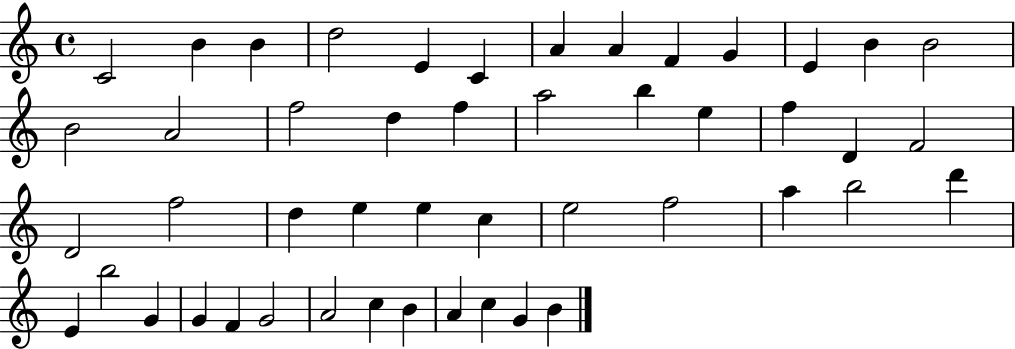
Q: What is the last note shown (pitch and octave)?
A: B4